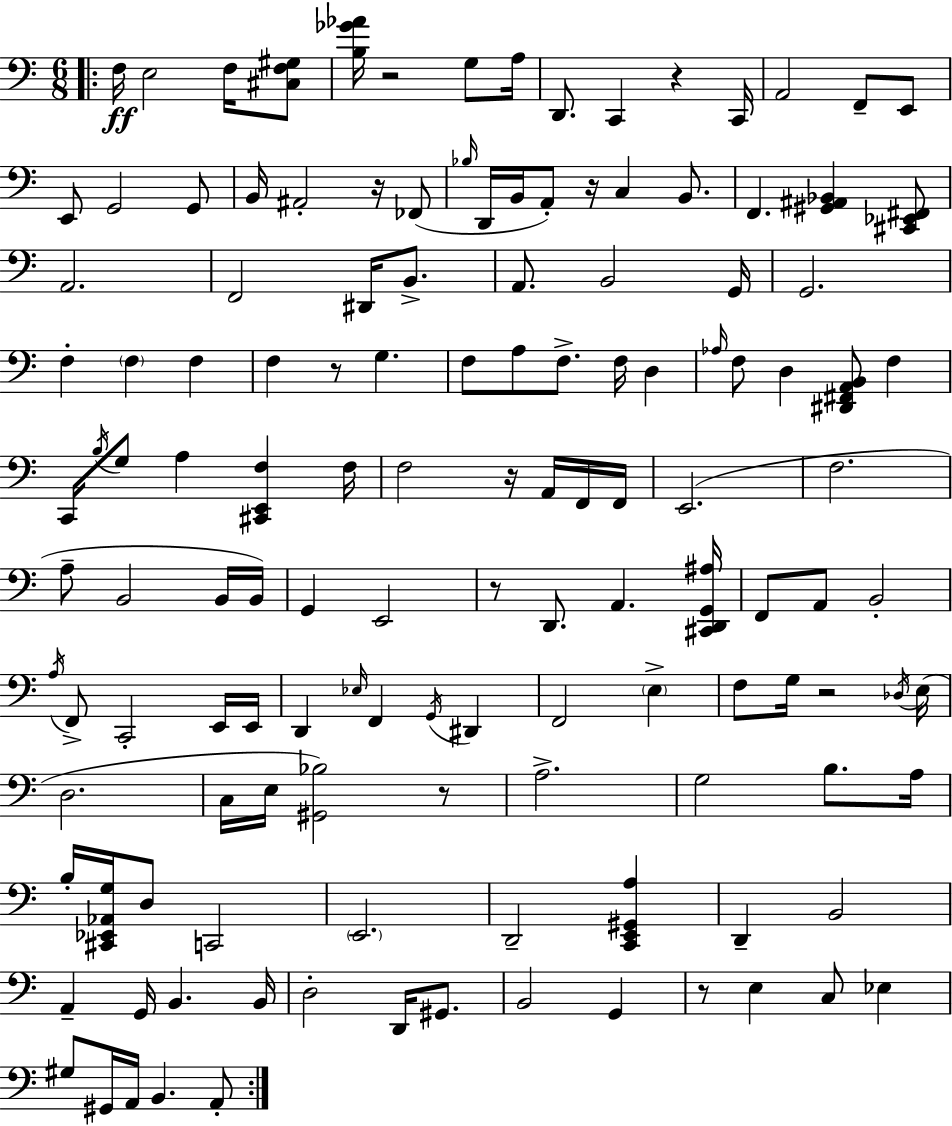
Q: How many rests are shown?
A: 10